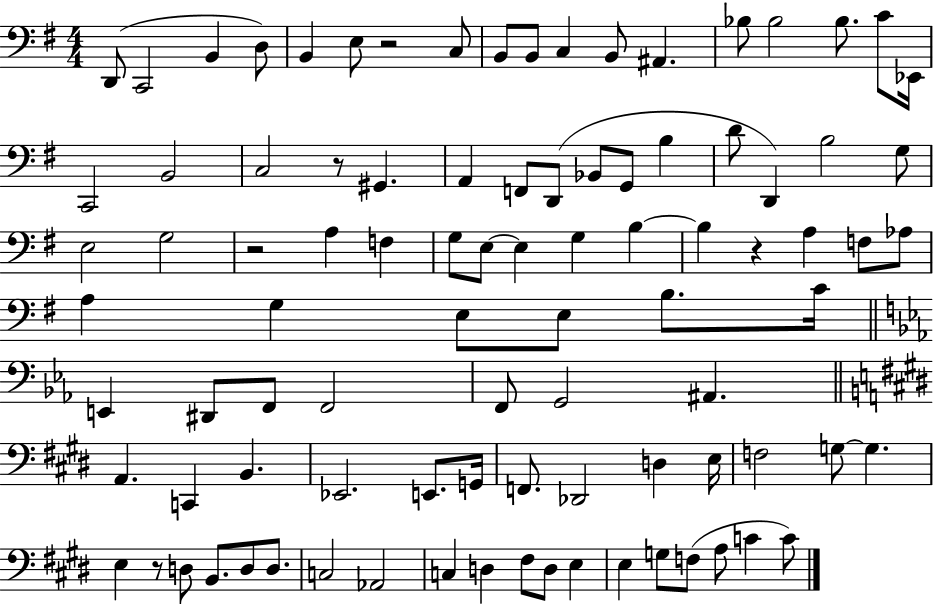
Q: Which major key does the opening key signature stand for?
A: G major